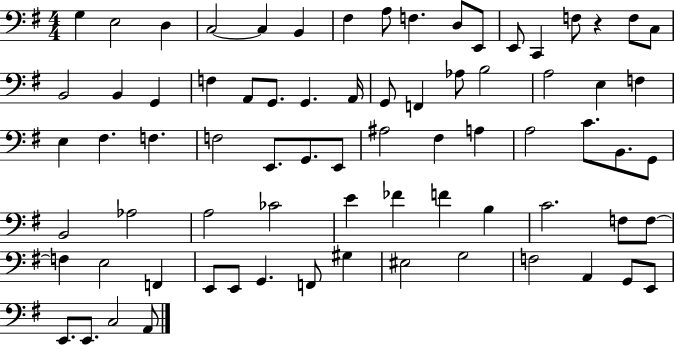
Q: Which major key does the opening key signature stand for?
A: G major